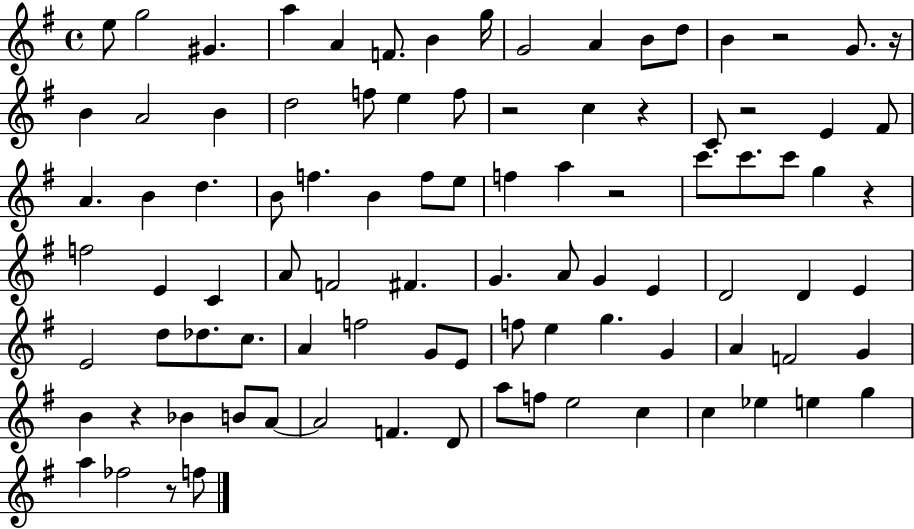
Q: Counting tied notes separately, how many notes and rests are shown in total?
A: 94